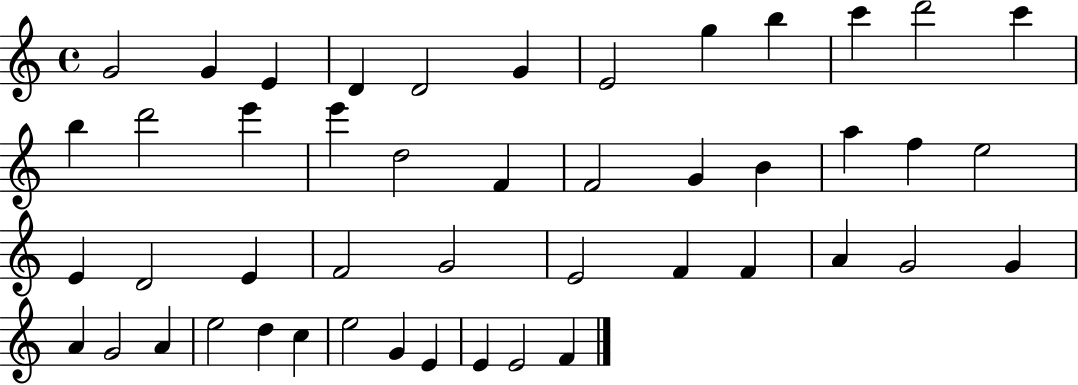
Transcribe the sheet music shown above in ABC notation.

X:1
T:
M:C
L:1/8
K:C
G4 G2 E2 | D2 D4 G2 | E4 g2 b2 | c'2 d'4 c'2 |
b2 d'4 e'2 | e'2 d4 F2 | F4 G2 B2 | a2 f2 e4 |
E2 D4 E2 | F4 G4 | E4 F2 F2 | A2 G4 G2 |
A2 G4 A2 | e4 d2 c2 | e4 G2 E2 | E2 E4 F2 |]